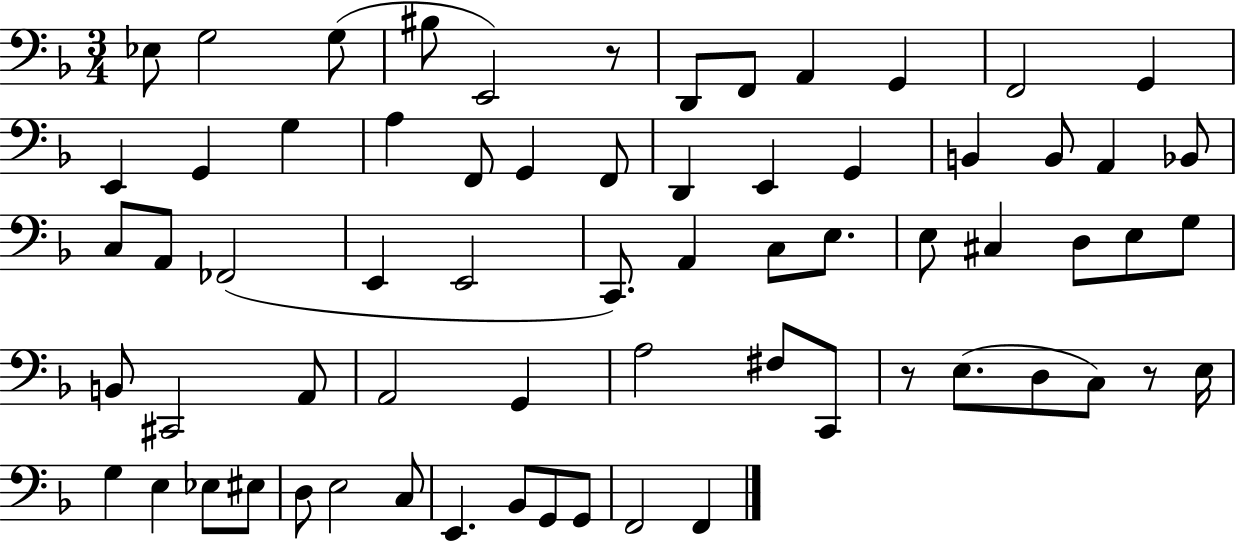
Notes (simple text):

Eb3/e G3/h G3/e B#3/e E2/h R/e D2/e F2/e A2/q G2/q F2/h G2/q E2/q G2/q G3/q A3/q F2/e G2/q F2/e D2/q E2/q G2/q B2/q B2/e A2/q Bb2/e C3/e A2/e Fb2/h E2/q E2/h C2/e. A2/q C3/e E3/e. E3/e C#3/q D3/e E3/e G3/e B2/e C#2/h A2/e A2/h G2/q A3/h F#3/e C2/e R/e E3/e. D3/e C3/e R/e E3/s G3/q E3/q Eb3/e E#3/e D3/e E3/h C3/e E2/q. Bb2/e G2/e G2/e F2/h F2/q